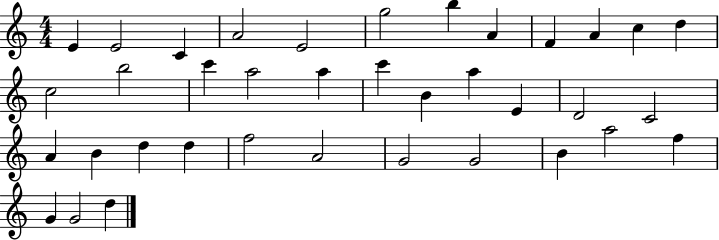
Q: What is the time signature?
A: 4/4